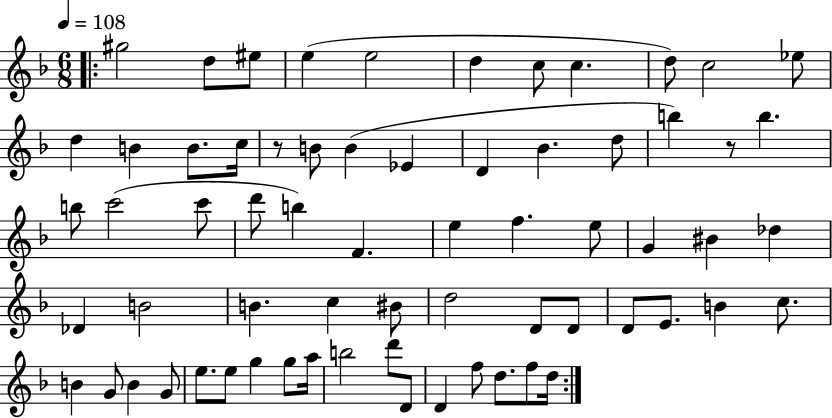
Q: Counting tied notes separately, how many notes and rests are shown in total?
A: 66